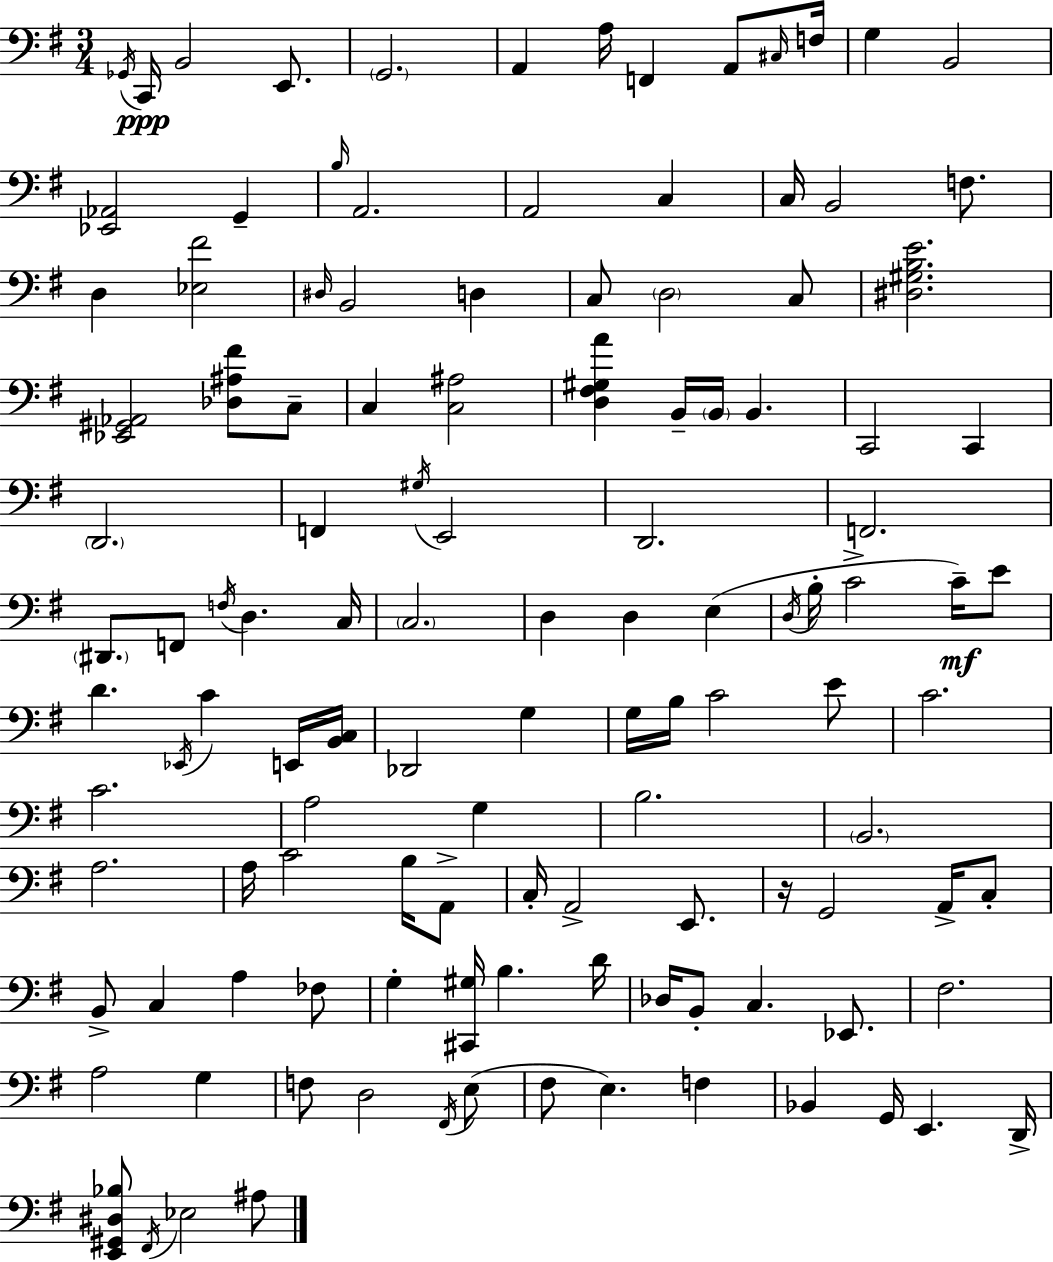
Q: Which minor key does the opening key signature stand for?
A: E minor